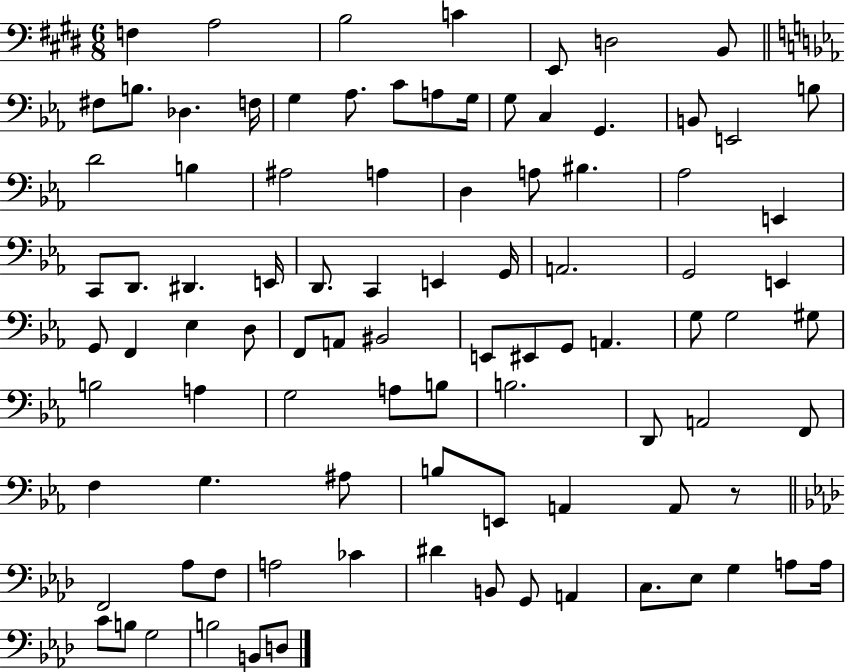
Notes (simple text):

F3/q A3/h B3/h C4/q E2/e D3/h B2/e F#3/e B3/e. Db3/q. F3/s G3/q Ab3/e. C4/e A3/e G3/s G3/e C3/q G2/q. B2/e E2/h B3/e D4/h B3/q A#3/h A3/q D3/q A3/e B#3/q. Ab3/h E2/q C2/e D2/e. D#2/q. E2/s D2/e. C2/q E2/q G2/s A2/h. G2/h E2/q G2/e F2/q Eb3/q D3/e F2/e A2/e B#2/h E2/e E#2/e G2/e A2/q. G3/e G3/h G#3/e B3/h A3/q G3/h A3/e B3/e B3/h. D2/e A2/h F2/e F3/q G3/q. A#3/e B3/e E2/e A2/q A2/e R/e F2/h Ab3/e F3/e A3/h Cb4/q D#4/q B2/e G2/e A2/q C3/e. Eb3/e G3/q A3/e A3/s C4/e B3/e G3/h B3/h B2/e D3/e